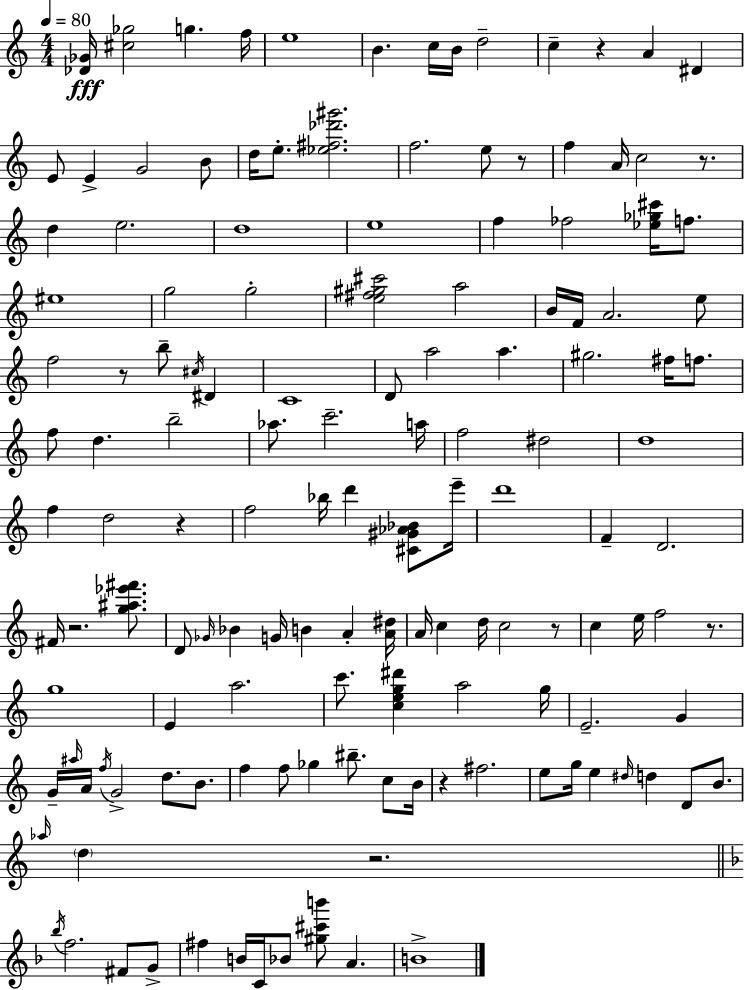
X:1
T:
M:4/4
L:1/8
Q:1/4=80
K:Am
!fff![_D_G]/2 [^c_g]4 =g3 f/2 | e8 | B3 c/2 B/2 !tenuto!d4 | !tenuto!c2 z2 A2 ^D2 |
E !accent!E2 G4 B | d/2 .e3/2 [_e^f_d'^g']6 | f6 e z | f2 A/2 c4 z3/2 |
d2 e6 | d8 | e8 | f2 _f4 [_e_g^c']/2 =f3/2 |
^e8 | g4 .g4 | [e^f^g^c']4 a4 | B/2 F/2 A6 e |
f4 z !tenuto!b {/^c/2} ^D2 | C8 | D a4 a3 | ^g6 ^f/2 =f3/2 |
f d3 !tenuto!b4 | _a3/2 !tenuto!c'6 =a/2 | f4 ^d4 | d8 |
f2 d4 z2 | f4 _b/2 d'2 [^C^G_A_B] !tenuto!e'/2 | d'8 | !tenuto!F2 D6 |
^F/2 z6 [g^a_e'^f']3/2 | D {_G/2} _B2 =G/2 =B2 .A2 [A^d]/2 | A/2 c2 d/2 c4 z | c2 e/2 f4 z3/2 |
g8 | E2 a6 | c'3/2 [ceg^d']2 a4 g/2 | !tenuto!E6 G2 |
!tenuto!G/2 {^a/2} =A/2 {/f/2} !accent!G4 d3/2 B3/2 | f2 f _g2 !tenuto!^b3/2 c =B/2 | z2 ^f6 | e g/2 e2 {^d/2} =d2 =D B3/2 |
{_a/2} d2 z6 ||
K:F
{/b/2} f6 ^F !accent!G | ^f2 =B/2 C/2 _B [^g^c'=b'] A3 | !accent!=B8 |]